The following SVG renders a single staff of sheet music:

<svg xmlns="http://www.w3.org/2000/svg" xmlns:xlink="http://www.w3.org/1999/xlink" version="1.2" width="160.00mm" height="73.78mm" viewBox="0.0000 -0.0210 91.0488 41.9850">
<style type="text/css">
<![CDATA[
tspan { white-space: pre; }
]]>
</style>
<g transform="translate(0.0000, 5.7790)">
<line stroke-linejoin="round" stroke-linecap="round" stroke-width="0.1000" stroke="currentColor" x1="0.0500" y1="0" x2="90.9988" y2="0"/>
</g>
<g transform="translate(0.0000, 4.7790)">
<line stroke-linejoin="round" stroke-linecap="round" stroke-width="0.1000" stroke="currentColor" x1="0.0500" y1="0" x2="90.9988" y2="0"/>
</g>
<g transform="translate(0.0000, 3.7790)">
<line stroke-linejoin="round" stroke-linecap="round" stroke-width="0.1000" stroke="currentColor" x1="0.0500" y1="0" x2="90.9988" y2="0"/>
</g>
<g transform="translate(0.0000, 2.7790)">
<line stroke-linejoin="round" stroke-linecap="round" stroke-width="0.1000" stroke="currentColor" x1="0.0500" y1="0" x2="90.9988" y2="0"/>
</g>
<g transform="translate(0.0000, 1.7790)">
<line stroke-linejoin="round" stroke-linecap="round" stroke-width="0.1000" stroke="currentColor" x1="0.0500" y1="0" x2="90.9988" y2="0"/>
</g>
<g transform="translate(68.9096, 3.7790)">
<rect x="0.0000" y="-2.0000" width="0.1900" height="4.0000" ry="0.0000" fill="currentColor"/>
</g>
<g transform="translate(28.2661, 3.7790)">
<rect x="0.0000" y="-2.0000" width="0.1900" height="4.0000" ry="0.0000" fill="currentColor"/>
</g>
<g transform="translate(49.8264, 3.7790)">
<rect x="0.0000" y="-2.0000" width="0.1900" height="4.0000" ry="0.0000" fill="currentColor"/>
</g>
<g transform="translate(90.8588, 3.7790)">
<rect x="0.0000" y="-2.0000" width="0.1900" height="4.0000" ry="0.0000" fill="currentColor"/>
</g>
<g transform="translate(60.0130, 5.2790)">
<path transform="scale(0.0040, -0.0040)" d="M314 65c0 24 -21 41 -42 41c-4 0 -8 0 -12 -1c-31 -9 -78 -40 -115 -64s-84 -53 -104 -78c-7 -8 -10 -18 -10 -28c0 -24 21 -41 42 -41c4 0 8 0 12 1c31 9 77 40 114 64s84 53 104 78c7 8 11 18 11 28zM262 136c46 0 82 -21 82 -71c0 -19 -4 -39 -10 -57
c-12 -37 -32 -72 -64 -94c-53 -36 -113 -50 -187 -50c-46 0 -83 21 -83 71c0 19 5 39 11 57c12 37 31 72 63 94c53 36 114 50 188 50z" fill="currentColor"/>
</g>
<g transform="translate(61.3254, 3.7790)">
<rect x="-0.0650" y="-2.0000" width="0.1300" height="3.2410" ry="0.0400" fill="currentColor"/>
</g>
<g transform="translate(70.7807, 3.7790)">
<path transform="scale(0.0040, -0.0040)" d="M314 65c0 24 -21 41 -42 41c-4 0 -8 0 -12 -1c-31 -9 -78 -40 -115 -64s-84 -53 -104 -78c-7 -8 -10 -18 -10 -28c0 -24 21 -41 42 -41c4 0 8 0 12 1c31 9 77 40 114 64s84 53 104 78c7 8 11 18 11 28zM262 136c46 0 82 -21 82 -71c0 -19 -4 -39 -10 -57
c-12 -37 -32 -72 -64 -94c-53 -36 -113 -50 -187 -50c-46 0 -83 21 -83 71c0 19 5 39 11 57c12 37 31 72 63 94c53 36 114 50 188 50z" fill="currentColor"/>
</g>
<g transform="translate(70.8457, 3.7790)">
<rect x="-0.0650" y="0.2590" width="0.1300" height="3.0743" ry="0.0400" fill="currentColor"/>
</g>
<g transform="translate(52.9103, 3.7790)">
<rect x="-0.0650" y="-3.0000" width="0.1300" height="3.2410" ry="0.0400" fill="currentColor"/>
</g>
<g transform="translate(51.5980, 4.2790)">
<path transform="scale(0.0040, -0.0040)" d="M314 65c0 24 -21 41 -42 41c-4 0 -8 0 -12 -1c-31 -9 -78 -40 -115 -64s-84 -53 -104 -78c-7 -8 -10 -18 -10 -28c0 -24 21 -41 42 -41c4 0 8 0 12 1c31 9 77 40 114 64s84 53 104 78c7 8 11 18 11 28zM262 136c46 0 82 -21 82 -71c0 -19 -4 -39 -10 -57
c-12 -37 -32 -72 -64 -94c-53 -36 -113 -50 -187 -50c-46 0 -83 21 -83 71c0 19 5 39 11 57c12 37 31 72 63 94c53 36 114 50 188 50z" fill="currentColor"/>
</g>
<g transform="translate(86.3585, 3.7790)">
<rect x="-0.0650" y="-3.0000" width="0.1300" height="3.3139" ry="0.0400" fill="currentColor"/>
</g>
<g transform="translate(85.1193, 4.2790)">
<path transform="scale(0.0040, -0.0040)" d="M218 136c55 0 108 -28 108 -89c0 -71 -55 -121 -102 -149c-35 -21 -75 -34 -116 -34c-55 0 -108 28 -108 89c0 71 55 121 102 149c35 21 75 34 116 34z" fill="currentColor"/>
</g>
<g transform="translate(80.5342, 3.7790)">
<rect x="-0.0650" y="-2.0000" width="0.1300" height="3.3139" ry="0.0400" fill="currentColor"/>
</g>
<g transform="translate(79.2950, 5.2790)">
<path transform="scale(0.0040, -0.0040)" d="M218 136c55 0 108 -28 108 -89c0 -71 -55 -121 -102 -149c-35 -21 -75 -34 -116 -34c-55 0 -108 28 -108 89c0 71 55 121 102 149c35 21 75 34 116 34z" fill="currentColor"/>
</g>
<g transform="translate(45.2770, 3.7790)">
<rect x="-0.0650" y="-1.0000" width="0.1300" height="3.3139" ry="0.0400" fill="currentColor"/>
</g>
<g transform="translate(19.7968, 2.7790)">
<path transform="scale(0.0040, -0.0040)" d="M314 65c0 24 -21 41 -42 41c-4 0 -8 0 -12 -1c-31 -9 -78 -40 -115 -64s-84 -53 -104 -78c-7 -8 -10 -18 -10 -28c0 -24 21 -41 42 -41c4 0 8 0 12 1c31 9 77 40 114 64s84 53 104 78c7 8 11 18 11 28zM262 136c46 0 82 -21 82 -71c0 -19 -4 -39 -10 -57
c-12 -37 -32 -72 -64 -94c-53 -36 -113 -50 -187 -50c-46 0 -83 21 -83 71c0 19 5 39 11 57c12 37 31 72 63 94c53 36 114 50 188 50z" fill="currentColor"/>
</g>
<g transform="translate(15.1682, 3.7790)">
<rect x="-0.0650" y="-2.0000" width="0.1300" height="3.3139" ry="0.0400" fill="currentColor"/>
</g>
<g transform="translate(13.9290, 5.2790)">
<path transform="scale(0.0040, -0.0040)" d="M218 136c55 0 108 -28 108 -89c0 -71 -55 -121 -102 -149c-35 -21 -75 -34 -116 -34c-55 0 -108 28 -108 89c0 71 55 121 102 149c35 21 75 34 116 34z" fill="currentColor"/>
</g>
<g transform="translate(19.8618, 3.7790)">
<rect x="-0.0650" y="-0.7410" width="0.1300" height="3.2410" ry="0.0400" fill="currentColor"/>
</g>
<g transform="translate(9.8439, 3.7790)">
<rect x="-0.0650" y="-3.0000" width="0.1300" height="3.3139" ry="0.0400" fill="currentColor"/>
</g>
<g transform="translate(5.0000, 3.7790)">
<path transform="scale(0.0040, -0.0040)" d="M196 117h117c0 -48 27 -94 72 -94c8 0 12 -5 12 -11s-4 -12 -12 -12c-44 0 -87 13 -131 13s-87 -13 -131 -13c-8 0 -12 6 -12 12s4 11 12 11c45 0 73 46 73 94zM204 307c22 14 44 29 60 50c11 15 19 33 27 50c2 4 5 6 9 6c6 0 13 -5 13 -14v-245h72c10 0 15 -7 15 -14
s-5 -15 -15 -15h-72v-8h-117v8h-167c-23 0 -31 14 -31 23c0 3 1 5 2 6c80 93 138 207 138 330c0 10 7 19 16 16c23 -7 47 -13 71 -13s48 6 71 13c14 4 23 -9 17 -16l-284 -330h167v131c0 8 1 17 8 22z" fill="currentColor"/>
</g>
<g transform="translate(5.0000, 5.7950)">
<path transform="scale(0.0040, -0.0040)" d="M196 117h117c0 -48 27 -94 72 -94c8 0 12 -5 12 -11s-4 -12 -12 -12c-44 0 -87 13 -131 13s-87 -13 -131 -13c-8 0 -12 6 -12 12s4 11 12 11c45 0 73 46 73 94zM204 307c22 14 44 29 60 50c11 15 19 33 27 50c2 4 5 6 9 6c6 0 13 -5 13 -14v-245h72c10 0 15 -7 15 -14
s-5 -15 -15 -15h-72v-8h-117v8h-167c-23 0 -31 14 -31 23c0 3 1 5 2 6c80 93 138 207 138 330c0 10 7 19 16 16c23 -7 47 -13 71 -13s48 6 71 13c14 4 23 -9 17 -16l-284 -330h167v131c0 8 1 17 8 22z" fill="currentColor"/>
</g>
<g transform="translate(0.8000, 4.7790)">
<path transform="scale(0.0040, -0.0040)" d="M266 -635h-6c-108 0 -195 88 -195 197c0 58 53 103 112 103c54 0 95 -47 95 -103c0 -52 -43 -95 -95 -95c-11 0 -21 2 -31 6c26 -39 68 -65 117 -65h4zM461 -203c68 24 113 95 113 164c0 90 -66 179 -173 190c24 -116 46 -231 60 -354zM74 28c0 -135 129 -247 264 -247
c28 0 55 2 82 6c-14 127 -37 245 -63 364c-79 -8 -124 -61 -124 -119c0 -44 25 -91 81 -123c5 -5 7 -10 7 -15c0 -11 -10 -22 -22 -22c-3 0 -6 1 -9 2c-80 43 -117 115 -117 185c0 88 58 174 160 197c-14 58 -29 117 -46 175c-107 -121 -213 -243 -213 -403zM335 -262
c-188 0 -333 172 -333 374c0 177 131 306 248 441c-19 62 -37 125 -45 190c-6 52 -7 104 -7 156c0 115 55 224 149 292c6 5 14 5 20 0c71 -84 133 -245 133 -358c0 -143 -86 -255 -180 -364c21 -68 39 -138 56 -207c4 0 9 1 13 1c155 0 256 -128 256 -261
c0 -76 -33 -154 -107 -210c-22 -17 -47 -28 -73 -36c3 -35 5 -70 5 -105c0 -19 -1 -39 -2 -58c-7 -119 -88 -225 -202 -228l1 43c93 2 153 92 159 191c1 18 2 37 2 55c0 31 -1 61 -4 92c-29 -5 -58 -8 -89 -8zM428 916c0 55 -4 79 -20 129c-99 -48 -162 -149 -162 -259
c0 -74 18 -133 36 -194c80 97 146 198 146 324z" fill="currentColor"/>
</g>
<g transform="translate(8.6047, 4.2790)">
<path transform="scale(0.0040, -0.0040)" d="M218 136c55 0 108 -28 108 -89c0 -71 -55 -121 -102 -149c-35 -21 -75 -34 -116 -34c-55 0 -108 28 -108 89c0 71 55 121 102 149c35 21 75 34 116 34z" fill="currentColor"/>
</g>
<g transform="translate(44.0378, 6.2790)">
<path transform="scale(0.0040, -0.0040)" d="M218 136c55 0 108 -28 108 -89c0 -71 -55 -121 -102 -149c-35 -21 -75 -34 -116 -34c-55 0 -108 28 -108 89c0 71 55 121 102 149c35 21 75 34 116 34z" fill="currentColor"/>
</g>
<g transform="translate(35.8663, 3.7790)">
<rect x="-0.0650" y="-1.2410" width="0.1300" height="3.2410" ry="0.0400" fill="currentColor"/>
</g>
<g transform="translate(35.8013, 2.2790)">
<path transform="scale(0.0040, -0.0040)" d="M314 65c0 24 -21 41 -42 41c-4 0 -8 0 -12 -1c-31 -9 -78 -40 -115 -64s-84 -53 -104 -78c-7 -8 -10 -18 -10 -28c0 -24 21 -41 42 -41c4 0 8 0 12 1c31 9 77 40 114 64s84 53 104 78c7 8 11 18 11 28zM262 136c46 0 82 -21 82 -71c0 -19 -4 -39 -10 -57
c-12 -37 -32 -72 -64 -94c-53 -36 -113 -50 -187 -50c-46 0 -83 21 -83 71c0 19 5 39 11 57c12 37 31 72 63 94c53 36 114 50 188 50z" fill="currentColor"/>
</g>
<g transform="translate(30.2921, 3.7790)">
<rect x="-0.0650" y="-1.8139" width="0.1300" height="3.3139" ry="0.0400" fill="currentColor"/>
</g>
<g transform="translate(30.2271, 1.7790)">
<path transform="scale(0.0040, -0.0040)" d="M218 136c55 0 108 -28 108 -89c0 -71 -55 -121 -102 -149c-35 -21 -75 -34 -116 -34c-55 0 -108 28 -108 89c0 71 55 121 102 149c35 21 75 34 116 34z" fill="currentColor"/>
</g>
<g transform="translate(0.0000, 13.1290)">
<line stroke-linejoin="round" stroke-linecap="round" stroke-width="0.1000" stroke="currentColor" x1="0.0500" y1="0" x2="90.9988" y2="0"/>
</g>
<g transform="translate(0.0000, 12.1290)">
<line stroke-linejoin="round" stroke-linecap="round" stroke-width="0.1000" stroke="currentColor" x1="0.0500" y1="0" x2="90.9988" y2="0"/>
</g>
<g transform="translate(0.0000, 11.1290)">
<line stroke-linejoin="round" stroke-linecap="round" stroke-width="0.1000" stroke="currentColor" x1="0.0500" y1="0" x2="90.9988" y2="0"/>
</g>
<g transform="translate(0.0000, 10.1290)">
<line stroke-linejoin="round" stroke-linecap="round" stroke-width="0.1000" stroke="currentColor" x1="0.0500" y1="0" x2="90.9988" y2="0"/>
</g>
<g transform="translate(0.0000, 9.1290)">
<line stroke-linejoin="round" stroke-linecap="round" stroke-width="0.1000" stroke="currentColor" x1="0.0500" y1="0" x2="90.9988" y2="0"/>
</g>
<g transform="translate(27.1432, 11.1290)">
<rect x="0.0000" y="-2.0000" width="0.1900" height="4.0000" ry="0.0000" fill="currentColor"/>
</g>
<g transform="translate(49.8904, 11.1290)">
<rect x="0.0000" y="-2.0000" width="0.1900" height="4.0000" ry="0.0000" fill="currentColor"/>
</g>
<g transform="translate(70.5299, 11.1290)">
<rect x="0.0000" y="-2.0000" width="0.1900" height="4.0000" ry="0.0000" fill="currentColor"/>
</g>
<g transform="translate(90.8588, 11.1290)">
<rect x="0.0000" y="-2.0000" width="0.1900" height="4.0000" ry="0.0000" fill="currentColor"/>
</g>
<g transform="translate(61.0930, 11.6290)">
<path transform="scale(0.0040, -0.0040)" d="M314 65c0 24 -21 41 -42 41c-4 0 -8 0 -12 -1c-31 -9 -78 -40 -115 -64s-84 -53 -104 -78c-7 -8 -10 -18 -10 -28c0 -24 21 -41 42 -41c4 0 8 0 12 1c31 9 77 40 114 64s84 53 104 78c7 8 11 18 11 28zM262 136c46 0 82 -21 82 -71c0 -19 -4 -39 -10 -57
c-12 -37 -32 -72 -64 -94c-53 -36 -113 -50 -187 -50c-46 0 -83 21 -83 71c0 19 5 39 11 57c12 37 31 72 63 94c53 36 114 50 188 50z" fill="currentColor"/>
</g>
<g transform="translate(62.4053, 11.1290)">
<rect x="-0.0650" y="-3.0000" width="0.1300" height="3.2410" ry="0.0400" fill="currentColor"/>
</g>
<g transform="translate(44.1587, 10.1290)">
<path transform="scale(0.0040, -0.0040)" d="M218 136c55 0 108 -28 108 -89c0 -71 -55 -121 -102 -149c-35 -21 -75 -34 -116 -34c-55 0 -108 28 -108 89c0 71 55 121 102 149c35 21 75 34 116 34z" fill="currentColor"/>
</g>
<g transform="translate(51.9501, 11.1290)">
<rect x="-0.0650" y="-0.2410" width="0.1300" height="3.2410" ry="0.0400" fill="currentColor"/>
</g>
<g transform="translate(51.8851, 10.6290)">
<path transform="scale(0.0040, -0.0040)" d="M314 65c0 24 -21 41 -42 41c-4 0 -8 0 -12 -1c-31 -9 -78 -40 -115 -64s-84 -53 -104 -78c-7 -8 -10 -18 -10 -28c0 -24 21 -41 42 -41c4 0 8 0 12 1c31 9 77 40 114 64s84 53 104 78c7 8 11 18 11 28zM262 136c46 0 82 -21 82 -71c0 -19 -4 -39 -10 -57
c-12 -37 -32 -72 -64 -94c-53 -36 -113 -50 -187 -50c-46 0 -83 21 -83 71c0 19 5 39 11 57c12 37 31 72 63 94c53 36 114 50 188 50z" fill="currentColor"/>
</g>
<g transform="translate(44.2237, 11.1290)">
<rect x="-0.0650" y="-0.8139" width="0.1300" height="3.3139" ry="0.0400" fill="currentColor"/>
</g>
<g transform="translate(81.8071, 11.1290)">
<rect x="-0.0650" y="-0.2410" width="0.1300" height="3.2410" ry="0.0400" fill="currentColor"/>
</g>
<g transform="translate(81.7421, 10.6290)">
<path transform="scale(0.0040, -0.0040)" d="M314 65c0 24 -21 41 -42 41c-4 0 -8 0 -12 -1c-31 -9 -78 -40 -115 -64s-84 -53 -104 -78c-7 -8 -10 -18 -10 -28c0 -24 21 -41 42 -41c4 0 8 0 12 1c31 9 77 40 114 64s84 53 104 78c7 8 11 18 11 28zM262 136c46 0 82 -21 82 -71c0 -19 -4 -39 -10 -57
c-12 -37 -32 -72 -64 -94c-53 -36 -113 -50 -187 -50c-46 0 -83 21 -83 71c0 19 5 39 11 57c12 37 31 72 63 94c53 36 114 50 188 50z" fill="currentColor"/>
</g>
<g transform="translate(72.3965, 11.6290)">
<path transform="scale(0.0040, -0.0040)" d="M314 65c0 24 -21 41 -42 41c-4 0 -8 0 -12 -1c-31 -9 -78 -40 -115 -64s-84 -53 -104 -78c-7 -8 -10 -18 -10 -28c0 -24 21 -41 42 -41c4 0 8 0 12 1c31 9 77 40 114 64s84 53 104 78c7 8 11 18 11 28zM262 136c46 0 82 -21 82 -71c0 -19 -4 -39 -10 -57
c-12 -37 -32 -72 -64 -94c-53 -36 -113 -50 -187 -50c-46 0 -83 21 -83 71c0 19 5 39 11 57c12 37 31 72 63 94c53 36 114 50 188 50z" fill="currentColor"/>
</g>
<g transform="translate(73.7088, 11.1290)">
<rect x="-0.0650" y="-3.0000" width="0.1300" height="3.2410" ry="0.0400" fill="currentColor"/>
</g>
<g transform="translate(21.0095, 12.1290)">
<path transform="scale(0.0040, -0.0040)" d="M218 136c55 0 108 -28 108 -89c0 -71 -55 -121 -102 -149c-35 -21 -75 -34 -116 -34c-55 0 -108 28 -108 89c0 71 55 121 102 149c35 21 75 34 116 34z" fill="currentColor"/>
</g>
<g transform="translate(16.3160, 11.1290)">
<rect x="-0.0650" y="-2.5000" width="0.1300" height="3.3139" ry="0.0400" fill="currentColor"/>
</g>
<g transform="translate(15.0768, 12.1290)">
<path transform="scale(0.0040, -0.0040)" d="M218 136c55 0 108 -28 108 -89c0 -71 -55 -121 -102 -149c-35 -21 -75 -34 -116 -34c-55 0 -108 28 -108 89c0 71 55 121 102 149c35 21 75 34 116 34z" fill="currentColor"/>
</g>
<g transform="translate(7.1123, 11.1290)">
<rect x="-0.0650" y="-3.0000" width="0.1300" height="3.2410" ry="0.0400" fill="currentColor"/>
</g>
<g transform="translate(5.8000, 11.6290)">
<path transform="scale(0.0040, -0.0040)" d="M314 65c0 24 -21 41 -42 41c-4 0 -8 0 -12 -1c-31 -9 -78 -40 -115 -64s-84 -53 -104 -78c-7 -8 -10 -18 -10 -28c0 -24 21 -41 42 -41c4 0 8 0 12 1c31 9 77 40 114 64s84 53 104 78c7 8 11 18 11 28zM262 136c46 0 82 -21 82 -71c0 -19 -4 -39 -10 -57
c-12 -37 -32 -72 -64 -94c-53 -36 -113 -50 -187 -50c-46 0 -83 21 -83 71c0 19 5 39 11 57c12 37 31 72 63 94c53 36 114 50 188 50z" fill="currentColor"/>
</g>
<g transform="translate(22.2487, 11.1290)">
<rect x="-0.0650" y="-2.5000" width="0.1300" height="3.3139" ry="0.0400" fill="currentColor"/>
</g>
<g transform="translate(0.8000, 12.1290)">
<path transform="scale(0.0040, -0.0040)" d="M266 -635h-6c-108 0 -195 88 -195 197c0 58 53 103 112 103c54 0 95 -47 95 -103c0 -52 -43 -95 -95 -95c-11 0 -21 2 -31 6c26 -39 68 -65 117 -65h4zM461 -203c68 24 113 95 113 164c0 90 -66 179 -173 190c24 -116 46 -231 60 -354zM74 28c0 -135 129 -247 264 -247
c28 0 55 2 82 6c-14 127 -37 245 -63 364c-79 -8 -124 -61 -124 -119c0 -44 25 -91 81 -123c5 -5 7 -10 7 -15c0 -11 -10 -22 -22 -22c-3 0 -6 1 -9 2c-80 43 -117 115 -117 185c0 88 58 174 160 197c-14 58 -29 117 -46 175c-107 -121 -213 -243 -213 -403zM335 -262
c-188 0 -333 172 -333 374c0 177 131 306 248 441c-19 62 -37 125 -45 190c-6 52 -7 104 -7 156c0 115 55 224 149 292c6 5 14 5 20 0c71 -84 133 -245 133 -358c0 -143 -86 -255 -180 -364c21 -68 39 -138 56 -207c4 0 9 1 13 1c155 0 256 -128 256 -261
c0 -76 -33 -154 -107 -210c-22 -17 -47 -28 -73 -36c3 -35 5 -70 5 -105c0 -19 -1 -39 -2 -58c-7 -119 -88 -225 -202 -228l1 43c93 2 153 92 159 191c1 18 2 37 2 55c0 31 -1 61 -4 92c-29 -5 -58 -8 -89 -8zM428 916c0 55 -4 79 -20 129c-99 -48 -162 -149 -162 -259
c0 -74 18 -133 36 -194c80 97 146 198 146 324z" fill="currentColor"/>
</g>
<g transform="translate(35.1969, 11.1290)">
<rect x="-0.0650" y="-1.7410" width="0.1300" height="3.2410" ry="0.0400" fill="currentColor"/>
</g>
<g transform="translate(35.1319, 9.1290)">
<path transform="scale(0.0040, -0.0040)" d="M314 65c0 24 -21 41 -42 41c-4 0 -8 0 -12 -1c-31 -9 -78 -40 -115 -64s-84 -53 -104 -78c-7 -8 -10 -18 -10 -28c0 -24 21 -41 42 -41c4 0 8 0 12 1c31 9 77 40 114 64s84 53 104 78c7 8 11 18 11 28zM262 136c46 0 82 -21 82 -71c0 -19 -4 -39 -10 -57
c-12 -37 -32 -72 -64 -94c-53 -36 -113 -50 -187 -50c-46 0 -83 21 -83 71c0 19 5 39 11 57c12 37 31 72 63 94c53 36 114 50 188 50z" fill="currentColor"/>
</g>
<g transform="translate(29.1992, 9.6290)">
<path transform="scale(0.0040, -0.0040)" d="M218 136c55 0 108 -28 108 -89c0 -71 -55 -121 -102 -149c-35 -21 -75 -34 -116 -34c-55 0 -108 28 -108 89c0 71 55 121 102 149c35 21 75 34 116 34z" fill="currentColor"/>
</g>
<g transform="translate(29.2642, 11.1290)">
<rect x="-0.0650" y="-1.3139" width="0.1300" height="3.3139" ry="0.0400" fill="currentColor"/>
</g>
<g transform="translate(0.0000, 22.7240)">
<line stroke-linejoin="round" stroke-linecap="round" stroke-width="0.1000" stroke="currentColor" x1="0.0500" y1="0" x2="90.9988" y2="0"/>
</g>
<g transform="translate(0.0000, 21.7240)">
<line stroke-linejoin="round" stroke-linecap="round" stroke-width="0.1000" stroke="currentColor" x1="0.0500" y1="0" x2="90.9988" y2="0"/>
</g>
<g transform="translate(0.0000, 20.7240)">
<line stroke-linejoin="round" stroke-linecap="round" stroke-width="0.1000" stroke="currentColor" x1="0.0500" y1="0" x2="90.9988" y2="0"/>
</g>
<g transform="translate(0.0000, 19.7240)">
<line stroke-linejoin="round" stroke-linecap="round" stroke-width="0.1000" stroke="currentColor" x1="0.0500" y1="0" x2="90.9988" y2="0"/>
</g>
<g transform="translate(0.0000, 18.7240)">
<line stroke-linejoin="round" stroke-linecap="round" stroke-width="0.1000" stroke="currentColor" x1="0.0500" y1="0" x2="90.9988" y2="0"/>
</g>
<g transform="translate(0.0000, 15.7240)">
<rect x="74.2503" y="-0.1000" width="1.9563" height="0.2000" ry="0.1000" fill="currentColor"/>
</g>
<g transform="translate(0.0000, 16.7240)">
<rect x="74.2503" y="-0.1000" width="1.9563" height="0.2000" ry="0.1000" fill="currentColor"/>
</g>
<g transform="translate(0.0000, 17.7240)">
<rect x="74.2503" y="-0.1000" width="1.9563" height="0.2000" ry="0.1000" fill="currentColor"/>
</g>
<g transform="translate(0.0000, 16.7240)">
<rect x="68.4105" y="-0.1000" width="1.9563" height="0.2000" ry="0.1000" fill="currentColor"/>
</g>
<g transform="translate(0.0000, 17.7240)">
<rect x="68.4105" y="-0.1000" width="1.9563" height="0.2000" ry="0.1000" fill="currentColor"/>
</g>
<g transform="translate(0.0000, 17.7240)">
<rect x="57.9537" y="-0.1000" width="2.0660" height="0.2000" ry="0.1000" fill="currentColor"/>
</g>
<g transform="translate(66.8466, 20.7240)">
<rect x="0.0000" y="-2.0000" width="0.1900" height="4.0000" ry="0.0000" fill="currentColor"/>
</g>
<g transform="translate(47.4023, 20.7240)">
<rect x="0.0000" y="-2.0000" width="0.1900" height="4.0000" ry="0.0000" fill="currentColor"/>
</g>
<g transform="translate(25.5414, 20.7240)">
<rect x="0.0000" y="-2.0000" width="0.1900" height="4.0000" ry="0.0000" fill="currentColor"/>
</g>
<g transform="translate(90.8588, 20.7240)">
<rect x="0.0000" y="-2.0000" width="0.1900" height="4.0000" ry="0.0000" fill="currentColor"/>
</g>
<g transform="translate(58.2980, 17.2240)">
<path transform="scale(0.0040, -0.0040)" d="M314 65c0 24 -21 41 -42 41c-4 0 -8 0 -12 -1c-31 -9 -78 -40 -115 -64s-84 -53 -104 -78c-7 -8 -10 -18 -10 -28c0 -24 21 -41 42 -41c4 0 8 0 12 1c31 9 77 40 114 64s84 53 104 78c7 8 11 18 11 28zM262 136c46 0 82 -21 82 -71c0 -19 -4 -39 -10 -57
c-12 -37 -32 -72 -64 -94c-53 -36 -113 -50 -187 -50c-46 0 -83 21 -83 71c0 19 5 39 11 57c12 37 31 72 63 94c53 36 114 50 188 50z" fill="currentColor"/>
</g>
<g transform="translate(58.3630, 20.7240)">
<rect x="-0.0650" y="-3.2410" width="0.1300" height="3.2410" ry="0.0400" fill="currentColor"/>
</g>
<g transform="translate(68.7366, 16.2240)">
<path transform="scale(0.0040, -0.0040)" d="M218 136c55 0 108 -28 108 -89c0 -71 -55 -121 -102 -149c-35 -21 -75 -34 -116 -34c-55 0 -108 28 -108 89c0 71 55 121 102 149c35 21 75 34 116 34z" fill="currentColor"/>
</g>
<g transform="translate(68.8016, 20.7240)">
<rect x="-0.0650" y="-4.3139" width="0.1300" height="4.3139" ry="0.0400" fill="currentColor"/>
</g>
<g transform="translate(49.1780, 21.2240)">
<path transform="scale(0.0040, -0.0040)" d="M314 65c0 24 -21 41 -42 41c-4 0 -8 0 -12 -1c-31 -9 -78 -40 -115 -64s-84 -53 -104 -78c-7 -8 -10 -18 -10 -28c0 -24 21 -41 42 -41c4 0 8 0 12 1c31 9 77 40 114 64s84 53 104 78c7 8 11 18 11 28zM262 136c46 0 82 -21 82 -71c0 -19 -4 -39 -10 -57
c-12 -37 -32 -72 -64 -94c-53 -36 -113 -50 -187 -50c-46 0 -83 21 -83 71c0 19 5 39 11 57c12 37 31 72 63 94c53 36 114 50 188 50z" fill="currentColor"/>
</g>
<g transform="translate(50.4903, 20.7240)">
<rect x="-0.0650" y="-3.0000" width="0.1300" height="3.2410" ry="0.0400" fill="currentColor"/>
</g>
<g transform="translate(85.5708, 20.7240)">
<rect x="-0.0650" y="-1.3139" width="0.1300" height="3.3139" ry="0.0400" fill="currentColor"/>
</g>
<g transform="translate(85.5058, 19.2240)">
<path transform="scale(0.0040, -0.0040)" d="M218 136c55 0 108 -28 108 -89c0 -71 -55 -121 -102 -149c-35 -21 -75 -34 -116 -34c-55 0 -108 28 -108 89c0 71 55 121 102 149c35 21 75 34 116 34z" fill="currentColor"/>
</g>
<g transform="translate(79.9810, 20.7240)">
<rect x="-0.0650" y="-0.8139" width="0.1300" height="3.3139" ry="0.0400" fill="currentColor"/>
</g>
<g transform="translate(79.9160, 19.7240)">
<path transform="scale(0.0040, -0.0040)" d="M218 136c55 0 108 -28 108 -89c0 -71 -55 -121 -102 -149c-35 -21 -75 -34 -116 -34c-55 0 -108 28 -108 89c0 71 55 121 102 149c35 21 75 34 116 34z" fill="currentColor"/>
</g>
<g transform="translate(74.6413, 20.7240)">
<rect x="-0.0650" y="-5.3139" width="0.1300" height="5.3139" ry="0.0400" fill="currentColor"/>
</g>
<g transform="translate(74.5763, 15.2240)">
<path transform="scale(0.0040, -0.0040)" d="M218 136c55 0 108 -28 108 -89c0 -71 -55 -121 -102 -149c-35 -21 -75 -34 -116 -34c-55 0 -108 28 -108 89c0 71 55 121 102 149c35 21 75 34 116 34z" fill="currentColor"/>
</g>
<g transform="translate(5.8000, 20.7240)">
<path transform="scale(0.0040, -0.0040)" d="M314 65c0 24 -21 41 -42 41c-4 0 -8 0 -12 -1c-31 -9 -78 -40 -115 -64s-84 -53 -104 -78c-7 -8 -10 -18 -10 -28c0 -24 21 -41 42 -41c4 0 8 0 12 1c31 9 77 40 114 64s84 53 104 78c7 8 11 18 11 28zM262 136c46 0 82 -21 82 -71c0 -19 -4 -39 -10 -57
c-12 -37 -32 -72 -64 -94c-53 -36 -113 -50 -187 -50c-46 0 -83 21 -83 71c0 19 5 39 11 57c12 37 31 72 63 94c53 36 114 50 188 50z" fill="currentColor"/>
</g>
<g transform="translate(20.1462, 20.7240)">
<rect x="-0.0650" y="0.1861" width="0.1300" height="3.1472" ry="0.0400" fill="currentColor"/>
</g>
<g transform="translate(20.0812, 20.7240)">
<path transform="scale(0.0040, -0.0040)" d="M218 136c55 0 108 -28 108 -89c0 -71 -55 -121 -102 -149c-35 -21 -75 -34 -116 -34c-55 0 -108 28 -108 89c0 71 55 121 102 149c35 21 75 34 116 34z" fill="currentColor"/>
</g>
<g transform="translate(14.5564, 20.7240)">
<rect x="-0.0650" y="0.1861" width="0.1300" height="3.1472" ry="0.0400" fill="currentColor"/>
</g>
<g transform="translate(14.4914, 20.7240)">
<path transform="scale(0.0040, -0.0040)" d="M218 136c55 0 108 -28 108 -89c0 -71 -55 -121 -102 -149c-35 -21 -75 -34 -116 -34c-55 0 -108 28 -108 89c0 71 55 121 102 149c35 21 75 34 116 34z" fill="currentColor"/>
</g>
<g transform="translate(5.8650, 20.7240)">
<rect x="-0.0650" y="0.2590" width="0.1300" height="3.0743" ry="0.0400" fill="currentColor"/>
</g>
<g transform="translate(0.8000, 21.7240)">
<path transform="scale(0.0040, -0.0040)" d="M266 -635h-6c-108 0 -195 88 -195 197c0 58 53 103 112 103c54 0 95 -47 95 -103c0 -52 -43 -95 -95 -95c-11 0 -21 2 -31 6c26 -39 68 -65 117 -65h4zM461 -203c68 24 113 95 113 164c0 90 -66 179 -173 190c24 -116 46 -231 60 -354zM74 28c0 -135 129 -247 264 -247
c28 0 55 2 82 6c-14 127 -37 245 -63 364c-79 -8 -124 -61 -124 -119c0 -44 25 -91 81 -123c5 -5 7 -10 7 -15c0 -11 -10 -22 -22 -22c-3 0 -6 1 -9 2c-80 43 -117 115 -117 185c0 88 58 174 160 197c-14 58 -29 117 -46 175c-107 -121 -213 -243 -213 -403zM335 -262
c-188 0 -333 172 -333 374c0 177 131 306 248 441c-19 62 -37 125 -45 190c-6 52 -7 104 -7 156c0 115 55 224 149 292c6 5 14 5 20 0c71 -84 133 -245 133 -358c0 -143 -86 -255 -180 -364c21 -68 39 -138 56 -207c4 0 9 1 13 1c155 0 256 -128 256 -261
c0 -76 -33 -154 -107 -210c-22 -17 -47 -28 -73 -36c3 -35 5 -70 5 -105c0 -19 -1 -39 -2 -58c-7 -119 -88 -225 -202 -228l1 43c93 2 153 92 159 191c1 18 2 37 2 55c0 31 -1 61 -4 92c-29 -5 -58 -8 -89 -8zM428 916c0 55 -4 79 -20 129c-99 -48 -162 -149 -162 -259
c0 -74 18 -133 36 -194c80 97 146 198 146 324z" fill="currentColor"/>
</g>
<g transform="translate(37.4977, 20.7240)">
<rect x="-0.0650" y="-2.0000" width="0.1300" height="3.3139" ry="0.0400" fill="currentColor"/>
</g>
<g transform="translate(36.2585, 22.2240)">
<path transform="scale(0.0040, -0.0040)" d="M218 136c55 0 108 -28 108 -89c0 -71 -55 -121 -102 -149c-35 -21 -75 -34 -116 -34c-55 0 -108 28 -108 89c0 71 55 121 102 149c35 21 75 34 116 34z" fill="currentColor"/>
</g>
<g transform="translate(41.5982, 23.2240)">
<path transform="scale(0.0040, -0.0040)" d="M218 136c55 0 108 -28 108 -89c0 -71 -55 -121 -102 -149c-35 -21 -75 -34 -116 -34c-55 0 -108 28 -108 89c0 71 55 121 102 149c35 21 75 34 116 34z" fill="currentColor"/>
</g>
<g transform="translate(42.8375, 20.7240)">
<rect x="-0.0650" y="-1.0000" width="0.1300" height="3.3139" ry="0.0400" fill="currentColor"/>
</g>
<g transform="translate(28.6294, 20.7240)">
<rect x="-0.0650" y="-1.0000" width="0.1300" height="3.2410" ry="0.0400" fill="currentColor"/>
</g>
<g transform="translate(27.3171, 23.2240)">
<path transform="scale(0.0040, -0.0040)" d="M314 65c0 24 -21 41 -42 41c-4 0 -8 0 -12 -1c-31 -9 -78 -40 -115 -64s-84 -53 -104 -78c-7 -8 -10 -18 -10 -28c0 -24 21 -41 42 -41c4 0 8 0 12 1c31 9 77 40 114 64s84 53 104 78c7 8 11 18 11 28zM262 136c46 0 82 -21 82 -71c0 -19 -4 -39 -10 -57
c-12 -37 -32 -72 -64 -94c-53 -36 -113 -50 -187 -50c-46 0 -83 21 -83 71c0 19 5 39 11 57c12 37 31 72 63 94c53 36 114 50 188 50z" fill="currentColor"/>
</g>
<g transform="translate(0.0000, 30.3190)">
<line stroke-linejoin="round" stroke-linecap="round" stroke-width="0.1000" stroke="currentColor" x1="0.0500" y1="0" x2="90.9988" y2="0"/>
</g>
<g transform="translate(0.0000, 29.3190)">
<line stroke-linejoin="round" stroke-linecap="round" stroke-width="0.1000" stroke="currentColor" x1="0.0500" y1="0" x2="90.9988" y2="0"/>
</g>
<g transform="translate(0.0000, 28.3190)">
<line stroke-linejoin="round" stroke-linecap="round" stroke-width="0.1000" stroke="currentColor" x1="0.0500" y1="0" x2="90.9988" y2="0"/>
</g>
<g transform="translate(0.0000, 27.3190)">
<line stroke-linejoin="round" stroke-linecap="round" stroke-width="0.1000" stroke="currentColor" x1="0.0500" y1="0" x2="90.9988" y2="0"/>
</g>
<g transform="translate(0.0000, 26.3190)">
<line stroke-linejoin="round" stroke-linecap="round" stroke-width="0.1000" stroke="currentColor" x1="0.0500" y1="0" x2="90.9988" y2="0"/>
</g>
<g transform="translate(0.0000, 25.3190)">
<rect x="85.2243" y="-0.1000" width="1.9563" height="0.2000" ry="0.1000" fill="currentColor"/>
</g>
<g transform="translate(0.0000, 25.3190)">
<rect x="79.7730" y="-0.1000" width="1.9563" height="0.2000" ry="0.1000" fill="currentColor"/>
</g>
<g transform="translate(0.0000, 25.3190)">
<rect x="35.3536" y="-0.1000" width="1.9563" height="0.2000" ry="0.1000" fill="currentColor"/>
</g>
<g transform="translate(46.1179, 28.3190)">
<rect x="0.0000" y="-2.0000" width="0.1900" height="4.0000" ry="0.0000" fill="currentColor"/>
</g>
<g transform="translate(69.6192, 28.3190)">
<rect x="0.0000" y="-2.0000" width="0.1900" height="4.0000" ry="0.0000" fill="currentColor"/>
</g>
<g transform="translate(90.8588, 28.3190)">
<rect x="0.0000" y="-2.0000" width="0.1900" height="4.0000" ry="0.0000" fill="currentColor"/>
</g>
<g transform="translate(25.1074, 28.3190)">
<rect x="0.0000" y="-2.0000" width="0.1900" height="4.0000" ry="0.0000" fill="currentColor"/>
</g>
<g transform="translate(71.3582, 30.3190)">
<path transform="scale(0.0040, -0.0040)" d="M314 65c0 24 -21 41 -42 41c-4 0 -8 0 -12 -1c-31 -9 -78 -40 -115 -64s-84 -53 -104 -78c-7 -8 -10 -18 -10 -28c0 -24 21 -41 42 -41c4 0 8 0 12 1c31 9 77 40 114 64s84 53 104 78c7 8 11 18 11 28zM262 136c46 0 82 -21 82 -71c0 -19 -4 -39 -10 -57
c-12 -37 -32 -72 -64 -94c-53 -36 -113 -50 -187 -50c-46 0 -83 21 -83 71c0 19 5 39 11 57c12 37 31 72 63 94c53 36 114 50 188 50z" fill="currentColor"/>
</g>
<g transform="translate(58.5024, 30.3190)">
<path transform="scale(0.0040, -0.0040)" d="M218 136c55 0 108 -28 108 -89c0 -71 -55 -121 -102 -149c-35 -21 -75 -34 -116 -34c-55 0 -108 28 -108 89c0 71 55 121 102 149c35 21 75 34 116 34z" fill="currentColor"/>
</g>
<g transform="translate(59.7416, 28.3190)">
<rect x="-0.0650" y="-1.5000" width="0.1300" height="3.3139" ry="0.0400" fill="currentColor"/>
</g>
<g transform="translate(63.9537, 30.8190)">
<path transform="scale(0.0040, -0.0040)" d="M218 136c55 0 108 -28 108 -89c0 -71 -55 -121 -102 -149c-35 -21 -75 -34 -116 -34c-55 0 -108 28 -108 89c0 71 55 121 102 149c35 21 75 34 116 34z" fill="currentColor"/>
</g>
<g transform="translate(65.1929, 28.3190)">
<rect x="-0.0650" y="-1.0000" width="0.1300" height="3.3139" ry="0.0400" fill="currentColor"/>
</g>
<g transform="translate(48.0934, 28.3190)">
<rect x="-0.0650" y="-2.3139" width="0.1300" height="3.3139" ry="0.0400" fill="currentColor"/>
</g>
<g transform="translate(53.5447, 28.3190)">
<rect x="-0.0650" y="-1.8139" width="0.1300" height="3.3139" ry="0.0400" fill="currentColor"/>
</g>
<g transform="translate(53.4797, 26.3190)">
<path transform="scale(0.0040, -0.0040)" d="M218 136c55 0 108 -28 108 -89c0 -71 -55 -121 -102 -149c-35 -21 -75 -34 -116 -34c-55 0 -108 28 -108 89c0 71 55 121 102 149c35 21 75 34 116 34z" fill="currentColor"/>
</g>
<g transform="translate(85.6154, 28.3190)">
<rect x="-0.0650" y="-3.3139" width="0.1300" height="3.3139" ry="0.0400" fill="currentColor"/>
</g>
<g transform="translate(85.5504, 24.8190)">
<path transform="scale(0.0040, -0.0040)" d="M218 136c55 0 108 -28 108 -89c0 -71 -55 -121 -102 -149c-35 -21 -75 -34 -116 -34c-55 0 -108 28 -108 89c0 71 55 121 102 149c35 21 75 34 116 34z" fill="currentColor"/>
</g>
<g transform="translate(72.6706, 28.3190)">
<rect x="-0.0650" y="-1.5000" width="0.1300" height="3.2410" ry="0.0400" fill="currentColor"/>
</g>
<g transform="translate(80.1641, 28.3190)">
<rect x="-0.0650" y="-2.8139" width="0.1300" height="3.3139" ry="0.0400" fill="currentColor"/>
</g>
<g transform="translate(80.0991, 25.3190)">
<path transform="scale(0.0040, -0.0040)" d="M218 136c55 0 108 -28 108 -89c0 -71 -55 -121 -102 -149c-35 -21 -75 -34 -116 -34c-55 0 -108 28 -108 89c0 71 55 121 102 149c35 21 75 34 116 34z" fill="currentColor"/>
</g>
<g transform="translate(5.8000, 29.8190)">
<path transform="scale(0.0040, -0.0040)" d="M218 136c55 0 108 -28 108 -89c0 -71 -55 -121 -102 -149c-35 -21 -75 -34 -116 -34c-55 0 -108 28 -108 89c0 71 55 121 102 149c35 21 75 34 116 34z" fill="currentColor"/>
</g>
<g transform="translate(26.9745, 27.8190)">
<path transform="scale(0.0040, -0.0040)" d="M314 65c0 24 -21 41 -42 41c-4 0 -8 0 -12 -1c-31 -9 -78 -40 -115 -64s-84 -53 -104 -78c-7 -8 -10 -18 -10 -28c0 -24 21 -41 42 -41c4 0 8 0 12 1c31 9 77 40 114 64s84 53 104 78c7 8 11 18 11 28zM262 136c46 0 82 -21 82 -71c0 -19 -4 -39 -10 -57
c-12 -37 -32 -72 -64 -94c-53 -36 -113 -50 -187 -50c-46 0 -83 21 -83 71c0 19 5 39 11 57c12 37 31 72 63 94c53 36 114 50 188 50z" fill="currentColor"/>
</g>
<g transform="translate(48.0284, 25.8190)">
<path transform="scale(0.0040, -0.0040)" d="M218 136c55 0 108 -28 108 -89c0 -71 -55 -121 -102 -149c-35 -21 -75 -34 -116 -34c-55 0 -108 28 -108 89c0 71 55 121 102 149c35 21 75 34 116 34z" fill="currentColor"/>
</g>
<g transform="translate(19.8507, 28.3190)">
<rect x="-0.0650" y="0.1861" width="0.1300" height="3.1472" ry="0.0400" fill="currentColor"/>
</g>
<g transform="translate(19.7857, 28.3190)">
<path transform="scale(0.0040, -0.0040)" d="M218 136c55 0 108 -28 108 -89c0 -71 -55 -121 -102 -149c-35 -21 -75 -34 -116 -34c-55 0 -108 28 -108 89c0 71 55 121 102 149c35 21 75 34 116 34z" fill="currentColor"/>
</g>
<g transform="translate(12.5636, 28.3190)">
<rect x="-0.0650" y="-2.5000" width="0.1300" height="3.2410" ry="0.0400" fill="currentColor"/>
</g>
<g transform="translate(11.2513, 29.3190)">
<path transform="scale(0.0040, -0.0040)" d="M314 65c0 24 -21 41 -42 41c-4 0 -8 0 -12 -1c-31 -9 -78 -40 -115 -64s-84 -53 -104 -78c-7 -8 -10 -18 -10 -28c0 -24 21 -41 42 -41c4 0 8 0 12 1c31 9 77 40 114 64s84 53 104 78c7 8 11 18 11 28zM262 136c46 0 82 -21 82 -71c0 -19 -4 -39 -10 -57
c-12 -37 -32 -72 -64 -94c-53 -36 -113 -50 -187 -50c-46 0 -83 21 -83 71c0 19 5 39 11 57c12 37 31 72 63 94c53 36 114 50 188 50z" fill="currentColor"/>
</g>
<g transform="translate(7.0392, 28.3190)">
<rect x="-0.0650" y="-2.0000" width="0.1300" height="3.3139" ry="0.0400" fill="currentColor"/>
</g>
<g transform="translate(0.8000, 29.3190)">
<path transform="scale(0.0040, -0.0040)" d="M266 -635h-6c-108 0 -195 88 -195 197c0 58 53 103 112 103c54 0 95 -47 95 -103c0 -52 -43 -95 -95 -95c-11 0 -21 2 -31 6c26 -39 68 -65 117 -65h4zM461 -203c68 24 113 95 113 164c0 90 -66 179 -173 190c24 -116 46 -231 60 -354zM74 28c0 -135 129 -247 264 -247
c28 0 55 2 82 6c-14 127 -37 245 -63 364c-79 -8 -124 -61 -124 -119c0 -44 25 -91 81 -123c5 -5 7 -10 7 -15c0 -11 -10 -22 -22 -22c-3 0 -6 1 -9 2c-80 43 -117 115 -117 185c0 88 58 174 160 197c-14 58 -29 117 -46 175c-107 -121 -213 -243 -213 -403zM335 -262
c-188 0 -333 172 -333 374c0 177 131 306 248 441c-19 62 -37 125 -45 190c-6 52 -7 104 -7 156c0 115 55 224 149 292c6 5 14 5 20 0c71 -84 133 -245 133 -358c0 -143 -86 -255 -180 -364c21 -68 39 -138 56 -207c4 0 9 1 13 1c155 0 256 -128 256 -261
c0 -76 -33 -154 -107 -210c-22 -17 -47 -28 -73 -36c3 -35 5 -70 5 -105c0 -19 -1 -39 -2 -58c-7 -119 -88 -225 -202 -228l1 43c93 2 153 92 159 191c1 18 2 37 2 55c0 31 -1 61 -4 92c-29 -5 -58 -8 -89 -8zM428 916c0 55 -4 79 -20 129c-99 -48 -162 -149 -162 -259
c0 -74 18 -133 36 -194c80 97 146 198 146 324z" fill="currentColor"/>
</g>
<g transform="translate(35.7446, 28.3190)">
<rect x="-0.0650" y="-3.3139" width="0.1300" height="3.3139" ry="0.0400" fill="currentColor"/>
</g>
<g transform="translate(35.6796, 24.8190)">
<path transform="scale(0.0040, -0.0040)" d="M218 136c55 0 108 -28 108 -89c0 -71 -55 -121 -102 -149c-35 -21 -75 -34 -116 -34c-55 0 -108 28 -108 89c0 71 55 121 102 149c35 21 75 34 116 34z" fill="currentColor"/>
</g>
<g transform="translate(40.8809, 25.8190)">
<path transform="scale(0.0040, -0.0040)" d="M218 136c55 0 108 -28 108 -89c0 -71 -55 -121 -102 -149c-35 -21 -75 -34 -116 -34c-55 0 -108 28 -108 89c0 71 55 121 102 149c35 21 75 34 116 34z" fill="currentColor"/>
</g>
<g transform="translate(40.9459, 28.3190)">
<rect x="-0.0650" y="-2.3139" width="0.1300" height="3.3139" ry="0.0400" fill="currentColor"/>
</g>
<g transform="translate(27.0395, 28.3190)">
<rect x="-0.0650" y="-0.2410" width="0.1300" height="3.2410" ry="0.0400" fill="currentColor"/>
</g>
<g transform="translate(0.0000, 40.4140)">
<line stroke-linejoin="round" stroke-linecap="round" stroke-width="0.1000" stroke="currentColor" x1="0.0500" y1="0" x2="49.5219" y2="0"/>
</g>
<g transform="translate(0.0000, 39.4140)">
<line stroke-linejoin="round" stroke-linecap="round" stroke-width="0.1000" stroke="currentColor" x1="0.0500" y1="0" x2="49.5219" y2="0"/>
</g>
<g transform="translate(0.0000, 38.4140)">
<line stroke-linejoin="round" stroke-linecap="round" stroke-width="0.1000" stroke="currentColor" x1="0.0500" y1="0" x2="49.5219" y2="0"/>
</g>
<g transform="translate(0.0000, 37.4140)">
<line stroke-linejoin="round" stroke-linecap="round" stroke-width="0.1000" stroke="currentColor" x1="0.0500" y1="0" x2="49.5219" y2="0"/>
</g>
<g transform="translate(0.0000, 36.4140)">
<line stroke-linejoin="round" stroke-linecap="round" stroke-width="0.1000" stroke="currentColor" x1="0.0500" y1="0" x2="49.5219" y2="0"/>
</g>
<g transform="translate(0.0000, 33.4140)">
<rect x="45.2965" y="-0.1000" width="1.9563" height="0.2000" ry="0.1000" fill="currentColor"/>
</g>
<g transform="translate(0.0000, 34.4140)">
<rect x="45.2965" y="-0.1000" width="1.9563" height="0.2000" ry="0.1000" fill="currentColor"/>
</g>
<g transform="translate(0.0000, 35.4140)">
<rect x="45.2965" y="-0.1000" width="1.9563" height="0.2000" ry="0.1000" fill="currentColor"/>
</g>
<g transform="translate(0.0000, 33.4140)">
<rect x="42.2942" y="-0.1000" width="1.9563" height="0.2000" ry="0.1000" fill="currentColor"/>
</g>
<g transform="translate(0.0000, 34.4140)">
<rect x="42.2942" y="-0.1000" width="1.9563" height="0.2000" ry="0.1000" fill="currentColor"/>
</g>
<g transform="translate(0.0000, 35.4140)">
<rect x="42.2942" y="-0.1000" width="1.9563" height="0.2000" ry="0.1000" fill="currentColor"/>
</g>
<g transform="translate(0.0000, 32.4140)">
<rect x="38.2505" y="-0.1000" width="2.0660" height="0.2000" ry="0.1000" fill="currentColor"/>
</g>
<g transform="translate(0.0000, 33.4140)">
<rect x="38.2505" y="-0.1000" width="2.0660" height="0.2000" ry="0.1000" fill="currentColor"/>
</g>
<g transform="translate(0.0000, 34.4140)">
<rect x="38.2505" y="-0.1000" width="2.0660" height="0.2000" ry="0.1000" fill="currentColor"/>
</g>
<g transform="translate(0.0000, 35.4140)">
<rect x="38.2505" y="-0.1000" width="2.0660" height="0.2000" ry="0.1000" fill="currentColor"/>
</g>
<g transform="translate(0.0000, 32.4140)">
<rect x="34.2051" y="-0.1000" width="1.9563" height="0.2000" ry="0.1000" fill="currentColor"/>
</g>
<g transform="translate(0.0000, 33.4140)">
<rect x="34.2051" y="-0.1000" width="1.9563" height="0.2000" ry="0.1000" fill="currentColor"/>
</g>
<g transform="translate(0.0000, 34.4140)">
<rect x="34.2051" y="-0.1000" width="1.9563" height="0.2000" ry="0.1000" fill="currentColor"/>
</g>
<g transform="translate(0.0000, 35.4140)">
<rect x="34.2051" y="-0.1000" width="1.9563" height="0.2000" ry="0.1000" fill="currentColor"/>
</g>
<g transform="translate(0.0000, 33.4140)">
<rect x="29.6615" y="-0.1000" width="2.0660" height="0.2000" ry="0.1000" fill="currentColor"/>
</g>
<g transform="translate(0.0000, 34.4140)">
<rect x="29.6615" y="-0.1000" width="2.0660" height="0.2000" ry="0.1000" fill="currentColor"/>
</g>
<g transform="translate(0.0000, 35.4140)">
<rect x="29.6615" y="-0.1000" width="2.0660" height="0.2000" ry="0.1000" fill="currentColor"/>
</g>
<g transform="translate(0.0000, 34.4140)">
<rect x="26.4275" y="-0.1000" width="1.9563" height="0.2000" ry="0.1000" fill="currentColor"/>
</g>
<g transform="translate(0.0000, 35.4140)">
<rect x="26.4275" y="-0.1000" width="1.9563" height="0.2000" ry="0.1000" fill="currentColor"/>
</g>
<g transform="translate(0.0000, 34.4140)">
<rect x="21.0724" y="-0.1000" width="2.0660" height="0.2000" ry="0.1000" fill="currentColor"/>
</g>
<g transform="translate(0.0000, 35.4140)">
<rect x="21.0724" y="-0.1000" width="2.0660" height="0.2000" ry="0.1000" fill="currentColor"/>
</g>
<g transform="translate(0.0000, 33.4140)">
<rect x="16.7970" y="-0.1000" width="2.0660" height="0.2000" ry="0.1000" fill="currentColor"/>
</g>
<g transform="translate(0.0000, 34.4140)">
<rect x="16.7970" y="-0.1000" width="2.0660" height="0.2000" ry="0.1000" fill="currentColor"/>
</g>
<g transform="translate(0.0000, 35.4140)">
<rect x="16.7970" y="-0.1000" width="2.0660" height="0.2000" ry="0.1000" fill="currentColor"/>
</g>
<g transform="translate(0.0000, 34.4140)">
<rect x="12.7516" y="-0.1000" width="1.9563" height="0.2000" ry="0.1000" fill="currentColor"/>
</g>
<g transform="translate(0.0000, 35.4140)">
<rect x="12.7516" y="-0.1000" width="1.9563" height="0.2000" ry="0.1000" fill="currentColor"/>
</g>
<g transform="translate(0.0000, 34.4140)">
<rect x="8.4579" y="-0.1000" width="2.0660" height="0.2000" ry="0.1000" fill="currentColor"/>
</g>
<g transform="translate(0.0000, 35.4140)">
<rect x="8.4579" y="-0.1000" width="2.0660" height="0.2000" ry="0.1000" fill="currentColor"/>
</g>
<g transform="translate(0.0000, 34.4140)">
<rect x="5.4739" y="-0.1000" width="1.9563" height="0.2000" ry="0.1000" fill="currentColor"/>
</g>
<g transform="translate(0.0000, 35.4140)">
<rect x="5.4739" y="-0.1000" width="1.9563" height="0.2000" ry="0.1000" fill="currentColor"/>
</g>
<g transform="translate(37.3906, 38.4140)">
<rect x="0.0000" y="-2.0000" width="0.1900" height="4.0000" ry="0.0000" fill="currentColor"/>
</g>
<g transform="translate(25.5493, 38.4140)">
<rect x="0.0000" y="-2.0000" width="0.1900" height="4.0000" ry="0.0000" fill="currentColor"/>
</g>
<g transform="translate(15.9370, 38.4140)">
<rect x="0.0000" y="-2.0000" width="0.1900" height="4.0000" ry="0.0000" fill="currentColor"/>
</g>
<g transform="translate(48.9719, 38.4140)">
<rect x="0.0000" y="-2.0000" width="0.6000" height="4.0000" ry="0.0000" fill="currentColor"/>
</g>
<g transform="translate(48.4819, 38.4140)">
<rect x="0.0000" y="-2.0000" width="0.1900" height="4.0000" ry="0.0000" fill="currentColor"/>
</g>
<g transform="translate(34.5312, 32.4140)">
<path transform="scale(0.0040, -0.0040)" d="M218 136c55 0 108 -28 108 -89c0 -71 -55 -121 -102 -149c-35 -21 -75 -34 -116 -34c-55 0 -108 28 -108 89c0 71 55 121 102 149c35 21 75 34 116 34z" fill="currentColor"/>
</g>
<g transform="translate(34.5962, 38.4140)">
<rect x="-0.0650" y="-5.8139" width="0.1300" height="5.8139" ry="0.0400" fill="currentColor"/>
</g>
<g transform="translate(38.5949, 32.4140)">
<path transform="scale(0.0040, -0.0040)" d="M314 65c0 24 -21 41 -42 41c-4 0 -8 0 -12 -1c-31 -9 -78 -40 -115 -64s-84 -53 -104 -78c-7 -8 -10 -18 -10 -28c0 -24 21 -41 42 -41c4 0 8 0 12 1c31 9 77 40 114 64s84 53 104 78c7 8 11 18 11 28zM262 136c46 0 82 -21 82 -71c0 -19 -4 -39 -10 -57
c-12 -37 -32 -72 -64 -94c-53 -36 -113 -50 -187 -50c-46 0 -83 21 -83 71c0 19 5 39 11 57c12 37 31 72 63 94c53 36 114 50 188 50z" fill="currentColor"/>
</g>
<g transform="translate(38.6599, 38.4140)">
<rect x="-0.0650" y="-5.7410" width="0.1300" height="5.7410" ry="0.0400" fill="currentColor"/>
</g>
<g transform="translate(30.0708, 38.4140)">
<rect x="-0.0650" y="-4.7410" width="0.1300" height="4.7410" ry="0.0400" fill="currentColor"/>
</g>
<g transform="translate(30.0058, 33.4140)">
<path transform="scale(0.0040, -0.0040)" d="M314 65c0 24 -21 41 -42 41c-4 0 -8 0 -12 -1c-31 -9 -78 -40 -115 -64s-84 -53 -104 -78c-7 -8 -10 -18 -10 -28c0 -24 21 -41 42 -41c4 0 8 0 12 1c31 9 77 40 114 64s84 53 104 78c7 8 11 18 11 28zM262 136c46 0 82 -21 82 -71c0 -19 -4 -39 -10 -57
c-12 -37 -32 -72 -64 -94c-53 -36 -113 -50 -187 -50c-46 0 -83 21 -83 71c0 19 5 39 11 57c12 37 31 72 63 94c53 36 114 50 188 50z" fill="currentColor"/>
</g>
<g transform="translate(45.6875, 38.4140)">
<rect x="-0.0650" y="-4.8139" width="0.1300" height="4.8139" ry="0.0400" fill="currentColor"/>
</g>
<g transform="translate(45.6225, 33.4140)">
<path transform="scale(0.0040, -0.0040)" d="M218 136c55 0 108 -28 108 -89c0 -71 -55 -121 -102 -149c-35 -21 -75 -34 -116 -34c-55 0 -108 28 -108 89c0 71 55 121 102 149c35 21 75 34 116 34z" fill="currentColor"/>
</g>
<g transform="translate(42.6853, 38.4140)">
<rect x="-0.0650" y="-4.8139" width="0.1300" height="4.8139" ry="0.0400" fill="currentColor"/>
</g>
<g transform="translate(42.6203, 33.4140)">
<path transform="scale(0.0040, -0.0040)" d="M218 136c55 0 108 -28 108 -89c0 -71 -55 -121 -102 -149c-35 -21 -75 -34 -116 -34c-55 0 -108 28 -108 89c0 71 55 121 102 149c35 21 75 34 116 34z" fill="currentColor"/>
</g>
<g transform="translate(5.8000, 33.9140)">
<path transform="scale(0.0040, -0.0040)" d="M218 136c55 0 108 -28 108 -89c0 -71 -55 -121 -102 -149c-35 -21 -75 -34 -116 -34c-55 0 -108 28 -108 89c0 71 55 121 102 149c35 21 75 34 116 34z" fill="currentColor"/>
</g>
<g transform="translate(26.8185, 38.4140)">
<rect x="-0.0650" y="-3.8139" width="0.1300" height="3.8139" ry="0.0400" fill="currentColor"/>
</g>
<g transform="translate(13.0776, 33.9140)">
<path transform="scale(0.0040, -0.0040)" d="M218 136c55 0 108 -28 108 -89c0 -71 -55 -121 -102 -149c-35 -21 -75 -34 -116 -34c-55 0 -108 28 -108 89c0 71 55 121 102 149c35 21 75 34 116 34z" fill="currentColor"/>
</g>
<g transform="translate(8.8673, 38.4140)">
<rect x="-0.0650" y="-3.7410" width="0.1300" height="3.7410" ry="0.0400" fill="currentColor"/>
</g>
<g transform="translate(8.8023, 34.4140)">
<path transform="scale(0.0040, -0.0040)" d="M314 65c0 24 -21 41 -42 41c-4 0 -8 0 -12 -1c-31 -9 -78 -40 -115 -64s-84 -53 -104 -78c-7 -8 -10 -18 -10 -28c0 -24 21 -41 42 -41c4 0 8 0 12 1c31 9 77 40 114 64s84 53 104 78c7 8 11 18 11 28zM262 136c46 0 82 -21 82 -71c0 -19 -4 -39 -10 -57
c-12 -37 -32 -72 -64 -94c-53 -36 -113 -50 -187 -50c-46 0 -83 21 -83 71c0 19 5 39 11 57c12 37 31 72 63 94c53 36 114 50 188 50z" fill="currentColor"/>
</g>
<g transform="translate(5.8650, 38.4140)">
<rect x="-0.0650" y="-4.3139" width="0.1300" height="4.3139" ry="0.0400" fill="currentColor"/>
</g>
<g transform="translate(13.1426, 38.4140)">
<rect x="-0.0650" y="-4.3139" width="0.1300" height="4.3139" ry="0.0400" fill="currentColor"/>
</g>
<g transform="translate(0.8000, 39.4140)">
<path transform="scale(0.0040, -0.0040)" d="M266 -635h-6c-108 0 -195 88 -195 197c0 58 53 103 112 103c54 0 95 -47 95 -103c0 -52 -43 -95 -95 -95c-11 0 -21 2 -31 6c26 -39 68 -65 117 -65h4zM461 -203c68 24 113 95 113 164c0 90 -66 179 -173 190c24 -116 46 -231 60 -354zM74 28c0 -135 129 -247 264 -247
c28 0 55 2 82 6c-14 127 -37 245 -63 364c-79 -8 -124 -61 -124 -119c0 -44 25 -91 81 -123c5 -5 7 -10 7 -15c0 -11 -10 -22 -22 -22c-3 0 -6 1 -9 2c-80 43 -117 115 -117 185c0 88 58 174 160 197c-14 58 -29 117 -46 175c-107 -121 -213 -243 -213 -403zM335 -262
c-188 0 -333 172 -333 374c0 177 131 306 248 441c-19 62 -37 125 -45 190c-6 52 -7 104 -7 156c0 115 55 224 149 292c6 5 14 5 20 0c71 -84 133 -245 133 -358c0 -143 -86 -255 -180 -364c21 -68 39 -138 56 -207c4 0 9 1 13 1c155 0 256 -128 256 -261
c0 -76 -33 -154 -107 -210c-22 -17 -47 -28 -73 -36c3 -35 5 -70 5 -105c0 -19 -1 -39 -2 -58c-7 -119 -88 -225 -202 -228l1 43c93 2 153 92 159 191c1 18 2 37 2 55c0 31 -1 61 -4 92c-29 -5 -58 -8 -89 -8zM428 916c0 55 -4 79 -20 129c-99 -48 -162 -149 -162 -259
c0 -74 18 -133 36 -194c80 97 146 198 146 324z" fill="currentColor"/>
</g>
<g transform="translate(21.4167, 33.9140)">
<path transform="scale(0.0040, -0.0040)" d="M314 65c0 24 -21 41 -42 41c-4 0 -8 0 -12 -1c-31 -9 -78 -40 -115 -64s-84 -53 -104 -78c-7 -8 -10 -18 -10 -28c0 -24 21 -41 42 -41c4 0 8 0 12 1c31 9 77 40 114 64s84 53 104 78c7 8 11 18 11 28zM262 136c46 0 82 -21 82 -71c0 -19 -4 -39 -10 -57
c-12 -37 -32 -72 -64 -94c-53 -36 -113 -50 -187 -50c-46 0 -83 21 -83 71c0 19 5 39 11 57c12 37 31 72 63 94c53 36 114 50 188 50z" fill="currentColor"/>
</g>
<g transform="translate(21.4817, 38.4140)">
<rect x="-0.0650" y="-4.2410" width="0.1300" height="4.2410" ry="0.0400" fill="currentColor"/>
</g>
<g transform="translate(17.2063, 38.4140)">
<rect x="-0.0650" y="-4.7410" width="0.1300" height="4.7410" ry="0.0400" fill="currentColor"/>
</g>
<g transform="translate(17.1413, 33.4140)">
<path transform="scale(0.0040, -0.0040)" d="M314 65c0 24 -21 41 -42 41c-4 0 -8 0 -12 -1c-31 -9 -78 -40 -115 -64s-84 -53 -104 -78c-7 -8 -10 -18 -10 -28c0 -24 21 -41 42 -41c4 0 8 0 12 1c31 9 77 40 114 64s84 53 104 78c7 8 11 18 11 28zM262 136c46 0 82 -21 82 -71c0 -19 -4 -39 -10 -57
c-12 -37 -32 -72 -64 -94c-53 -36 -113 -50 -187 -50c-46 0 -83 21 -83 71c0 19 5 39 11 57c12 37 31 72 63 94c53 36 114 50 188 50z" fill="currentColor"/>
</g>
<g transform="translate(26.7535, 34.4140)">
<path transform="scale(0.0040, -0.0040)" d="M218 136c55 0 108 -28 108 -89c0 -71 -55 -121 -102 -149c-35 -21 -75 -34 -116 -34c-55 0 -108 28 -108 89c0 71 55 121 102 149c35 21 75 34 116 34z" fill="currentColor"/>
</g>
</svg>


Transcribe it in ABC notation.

X:1
T:
M:4/4
L:1/8
K:C
A2 F2 d4 | f2 e4 D2 | A4 F4 | B4 F2 A2 |
A4 G2 G2 | e2 f4 d2 | c4 A4 | A4 c4 |
B4 B2 B2 | D4 F2 D2 | A4 b4 | d'2 f'2 d2 e2 |
F2 G4 B2 | c4 b2 g2 | g2 f2 E2 D2 | E4 a2 b2 |
d'2 c'4 d'2 | e'4 d'4 | c'2 e'4 g'2 | g'4 e'2 e'2 |]